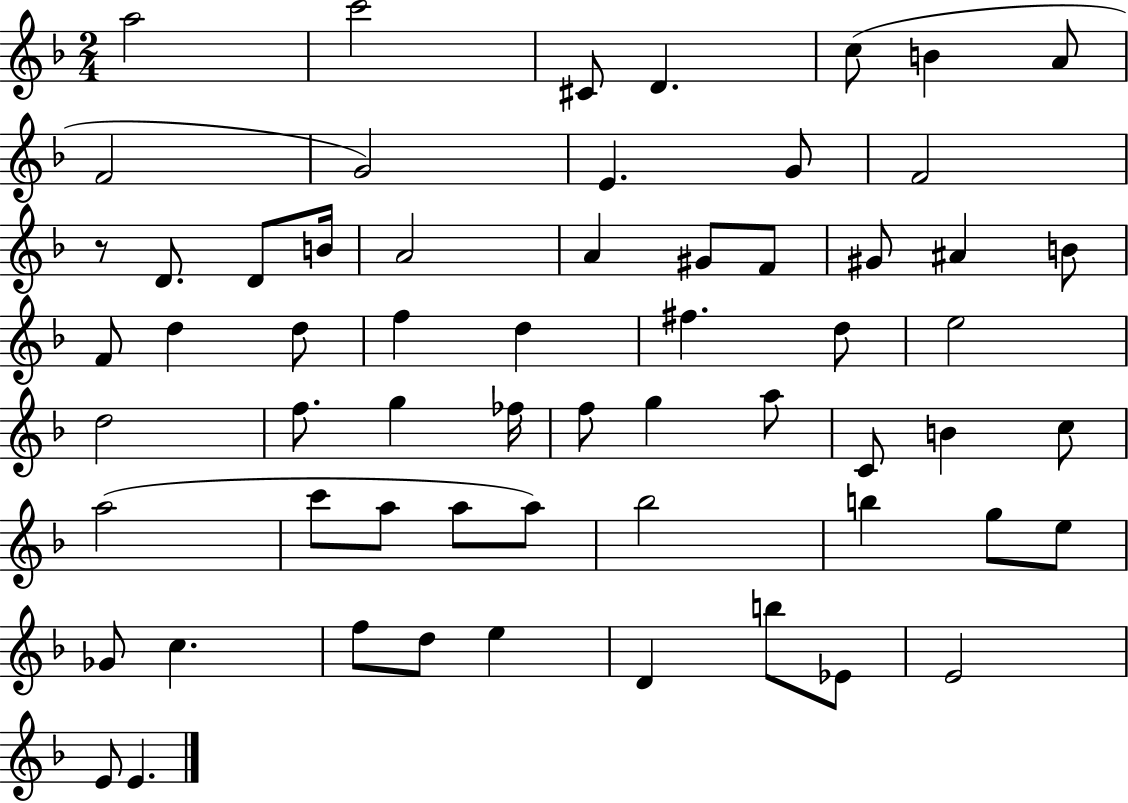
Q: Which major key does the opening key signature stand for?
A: F major